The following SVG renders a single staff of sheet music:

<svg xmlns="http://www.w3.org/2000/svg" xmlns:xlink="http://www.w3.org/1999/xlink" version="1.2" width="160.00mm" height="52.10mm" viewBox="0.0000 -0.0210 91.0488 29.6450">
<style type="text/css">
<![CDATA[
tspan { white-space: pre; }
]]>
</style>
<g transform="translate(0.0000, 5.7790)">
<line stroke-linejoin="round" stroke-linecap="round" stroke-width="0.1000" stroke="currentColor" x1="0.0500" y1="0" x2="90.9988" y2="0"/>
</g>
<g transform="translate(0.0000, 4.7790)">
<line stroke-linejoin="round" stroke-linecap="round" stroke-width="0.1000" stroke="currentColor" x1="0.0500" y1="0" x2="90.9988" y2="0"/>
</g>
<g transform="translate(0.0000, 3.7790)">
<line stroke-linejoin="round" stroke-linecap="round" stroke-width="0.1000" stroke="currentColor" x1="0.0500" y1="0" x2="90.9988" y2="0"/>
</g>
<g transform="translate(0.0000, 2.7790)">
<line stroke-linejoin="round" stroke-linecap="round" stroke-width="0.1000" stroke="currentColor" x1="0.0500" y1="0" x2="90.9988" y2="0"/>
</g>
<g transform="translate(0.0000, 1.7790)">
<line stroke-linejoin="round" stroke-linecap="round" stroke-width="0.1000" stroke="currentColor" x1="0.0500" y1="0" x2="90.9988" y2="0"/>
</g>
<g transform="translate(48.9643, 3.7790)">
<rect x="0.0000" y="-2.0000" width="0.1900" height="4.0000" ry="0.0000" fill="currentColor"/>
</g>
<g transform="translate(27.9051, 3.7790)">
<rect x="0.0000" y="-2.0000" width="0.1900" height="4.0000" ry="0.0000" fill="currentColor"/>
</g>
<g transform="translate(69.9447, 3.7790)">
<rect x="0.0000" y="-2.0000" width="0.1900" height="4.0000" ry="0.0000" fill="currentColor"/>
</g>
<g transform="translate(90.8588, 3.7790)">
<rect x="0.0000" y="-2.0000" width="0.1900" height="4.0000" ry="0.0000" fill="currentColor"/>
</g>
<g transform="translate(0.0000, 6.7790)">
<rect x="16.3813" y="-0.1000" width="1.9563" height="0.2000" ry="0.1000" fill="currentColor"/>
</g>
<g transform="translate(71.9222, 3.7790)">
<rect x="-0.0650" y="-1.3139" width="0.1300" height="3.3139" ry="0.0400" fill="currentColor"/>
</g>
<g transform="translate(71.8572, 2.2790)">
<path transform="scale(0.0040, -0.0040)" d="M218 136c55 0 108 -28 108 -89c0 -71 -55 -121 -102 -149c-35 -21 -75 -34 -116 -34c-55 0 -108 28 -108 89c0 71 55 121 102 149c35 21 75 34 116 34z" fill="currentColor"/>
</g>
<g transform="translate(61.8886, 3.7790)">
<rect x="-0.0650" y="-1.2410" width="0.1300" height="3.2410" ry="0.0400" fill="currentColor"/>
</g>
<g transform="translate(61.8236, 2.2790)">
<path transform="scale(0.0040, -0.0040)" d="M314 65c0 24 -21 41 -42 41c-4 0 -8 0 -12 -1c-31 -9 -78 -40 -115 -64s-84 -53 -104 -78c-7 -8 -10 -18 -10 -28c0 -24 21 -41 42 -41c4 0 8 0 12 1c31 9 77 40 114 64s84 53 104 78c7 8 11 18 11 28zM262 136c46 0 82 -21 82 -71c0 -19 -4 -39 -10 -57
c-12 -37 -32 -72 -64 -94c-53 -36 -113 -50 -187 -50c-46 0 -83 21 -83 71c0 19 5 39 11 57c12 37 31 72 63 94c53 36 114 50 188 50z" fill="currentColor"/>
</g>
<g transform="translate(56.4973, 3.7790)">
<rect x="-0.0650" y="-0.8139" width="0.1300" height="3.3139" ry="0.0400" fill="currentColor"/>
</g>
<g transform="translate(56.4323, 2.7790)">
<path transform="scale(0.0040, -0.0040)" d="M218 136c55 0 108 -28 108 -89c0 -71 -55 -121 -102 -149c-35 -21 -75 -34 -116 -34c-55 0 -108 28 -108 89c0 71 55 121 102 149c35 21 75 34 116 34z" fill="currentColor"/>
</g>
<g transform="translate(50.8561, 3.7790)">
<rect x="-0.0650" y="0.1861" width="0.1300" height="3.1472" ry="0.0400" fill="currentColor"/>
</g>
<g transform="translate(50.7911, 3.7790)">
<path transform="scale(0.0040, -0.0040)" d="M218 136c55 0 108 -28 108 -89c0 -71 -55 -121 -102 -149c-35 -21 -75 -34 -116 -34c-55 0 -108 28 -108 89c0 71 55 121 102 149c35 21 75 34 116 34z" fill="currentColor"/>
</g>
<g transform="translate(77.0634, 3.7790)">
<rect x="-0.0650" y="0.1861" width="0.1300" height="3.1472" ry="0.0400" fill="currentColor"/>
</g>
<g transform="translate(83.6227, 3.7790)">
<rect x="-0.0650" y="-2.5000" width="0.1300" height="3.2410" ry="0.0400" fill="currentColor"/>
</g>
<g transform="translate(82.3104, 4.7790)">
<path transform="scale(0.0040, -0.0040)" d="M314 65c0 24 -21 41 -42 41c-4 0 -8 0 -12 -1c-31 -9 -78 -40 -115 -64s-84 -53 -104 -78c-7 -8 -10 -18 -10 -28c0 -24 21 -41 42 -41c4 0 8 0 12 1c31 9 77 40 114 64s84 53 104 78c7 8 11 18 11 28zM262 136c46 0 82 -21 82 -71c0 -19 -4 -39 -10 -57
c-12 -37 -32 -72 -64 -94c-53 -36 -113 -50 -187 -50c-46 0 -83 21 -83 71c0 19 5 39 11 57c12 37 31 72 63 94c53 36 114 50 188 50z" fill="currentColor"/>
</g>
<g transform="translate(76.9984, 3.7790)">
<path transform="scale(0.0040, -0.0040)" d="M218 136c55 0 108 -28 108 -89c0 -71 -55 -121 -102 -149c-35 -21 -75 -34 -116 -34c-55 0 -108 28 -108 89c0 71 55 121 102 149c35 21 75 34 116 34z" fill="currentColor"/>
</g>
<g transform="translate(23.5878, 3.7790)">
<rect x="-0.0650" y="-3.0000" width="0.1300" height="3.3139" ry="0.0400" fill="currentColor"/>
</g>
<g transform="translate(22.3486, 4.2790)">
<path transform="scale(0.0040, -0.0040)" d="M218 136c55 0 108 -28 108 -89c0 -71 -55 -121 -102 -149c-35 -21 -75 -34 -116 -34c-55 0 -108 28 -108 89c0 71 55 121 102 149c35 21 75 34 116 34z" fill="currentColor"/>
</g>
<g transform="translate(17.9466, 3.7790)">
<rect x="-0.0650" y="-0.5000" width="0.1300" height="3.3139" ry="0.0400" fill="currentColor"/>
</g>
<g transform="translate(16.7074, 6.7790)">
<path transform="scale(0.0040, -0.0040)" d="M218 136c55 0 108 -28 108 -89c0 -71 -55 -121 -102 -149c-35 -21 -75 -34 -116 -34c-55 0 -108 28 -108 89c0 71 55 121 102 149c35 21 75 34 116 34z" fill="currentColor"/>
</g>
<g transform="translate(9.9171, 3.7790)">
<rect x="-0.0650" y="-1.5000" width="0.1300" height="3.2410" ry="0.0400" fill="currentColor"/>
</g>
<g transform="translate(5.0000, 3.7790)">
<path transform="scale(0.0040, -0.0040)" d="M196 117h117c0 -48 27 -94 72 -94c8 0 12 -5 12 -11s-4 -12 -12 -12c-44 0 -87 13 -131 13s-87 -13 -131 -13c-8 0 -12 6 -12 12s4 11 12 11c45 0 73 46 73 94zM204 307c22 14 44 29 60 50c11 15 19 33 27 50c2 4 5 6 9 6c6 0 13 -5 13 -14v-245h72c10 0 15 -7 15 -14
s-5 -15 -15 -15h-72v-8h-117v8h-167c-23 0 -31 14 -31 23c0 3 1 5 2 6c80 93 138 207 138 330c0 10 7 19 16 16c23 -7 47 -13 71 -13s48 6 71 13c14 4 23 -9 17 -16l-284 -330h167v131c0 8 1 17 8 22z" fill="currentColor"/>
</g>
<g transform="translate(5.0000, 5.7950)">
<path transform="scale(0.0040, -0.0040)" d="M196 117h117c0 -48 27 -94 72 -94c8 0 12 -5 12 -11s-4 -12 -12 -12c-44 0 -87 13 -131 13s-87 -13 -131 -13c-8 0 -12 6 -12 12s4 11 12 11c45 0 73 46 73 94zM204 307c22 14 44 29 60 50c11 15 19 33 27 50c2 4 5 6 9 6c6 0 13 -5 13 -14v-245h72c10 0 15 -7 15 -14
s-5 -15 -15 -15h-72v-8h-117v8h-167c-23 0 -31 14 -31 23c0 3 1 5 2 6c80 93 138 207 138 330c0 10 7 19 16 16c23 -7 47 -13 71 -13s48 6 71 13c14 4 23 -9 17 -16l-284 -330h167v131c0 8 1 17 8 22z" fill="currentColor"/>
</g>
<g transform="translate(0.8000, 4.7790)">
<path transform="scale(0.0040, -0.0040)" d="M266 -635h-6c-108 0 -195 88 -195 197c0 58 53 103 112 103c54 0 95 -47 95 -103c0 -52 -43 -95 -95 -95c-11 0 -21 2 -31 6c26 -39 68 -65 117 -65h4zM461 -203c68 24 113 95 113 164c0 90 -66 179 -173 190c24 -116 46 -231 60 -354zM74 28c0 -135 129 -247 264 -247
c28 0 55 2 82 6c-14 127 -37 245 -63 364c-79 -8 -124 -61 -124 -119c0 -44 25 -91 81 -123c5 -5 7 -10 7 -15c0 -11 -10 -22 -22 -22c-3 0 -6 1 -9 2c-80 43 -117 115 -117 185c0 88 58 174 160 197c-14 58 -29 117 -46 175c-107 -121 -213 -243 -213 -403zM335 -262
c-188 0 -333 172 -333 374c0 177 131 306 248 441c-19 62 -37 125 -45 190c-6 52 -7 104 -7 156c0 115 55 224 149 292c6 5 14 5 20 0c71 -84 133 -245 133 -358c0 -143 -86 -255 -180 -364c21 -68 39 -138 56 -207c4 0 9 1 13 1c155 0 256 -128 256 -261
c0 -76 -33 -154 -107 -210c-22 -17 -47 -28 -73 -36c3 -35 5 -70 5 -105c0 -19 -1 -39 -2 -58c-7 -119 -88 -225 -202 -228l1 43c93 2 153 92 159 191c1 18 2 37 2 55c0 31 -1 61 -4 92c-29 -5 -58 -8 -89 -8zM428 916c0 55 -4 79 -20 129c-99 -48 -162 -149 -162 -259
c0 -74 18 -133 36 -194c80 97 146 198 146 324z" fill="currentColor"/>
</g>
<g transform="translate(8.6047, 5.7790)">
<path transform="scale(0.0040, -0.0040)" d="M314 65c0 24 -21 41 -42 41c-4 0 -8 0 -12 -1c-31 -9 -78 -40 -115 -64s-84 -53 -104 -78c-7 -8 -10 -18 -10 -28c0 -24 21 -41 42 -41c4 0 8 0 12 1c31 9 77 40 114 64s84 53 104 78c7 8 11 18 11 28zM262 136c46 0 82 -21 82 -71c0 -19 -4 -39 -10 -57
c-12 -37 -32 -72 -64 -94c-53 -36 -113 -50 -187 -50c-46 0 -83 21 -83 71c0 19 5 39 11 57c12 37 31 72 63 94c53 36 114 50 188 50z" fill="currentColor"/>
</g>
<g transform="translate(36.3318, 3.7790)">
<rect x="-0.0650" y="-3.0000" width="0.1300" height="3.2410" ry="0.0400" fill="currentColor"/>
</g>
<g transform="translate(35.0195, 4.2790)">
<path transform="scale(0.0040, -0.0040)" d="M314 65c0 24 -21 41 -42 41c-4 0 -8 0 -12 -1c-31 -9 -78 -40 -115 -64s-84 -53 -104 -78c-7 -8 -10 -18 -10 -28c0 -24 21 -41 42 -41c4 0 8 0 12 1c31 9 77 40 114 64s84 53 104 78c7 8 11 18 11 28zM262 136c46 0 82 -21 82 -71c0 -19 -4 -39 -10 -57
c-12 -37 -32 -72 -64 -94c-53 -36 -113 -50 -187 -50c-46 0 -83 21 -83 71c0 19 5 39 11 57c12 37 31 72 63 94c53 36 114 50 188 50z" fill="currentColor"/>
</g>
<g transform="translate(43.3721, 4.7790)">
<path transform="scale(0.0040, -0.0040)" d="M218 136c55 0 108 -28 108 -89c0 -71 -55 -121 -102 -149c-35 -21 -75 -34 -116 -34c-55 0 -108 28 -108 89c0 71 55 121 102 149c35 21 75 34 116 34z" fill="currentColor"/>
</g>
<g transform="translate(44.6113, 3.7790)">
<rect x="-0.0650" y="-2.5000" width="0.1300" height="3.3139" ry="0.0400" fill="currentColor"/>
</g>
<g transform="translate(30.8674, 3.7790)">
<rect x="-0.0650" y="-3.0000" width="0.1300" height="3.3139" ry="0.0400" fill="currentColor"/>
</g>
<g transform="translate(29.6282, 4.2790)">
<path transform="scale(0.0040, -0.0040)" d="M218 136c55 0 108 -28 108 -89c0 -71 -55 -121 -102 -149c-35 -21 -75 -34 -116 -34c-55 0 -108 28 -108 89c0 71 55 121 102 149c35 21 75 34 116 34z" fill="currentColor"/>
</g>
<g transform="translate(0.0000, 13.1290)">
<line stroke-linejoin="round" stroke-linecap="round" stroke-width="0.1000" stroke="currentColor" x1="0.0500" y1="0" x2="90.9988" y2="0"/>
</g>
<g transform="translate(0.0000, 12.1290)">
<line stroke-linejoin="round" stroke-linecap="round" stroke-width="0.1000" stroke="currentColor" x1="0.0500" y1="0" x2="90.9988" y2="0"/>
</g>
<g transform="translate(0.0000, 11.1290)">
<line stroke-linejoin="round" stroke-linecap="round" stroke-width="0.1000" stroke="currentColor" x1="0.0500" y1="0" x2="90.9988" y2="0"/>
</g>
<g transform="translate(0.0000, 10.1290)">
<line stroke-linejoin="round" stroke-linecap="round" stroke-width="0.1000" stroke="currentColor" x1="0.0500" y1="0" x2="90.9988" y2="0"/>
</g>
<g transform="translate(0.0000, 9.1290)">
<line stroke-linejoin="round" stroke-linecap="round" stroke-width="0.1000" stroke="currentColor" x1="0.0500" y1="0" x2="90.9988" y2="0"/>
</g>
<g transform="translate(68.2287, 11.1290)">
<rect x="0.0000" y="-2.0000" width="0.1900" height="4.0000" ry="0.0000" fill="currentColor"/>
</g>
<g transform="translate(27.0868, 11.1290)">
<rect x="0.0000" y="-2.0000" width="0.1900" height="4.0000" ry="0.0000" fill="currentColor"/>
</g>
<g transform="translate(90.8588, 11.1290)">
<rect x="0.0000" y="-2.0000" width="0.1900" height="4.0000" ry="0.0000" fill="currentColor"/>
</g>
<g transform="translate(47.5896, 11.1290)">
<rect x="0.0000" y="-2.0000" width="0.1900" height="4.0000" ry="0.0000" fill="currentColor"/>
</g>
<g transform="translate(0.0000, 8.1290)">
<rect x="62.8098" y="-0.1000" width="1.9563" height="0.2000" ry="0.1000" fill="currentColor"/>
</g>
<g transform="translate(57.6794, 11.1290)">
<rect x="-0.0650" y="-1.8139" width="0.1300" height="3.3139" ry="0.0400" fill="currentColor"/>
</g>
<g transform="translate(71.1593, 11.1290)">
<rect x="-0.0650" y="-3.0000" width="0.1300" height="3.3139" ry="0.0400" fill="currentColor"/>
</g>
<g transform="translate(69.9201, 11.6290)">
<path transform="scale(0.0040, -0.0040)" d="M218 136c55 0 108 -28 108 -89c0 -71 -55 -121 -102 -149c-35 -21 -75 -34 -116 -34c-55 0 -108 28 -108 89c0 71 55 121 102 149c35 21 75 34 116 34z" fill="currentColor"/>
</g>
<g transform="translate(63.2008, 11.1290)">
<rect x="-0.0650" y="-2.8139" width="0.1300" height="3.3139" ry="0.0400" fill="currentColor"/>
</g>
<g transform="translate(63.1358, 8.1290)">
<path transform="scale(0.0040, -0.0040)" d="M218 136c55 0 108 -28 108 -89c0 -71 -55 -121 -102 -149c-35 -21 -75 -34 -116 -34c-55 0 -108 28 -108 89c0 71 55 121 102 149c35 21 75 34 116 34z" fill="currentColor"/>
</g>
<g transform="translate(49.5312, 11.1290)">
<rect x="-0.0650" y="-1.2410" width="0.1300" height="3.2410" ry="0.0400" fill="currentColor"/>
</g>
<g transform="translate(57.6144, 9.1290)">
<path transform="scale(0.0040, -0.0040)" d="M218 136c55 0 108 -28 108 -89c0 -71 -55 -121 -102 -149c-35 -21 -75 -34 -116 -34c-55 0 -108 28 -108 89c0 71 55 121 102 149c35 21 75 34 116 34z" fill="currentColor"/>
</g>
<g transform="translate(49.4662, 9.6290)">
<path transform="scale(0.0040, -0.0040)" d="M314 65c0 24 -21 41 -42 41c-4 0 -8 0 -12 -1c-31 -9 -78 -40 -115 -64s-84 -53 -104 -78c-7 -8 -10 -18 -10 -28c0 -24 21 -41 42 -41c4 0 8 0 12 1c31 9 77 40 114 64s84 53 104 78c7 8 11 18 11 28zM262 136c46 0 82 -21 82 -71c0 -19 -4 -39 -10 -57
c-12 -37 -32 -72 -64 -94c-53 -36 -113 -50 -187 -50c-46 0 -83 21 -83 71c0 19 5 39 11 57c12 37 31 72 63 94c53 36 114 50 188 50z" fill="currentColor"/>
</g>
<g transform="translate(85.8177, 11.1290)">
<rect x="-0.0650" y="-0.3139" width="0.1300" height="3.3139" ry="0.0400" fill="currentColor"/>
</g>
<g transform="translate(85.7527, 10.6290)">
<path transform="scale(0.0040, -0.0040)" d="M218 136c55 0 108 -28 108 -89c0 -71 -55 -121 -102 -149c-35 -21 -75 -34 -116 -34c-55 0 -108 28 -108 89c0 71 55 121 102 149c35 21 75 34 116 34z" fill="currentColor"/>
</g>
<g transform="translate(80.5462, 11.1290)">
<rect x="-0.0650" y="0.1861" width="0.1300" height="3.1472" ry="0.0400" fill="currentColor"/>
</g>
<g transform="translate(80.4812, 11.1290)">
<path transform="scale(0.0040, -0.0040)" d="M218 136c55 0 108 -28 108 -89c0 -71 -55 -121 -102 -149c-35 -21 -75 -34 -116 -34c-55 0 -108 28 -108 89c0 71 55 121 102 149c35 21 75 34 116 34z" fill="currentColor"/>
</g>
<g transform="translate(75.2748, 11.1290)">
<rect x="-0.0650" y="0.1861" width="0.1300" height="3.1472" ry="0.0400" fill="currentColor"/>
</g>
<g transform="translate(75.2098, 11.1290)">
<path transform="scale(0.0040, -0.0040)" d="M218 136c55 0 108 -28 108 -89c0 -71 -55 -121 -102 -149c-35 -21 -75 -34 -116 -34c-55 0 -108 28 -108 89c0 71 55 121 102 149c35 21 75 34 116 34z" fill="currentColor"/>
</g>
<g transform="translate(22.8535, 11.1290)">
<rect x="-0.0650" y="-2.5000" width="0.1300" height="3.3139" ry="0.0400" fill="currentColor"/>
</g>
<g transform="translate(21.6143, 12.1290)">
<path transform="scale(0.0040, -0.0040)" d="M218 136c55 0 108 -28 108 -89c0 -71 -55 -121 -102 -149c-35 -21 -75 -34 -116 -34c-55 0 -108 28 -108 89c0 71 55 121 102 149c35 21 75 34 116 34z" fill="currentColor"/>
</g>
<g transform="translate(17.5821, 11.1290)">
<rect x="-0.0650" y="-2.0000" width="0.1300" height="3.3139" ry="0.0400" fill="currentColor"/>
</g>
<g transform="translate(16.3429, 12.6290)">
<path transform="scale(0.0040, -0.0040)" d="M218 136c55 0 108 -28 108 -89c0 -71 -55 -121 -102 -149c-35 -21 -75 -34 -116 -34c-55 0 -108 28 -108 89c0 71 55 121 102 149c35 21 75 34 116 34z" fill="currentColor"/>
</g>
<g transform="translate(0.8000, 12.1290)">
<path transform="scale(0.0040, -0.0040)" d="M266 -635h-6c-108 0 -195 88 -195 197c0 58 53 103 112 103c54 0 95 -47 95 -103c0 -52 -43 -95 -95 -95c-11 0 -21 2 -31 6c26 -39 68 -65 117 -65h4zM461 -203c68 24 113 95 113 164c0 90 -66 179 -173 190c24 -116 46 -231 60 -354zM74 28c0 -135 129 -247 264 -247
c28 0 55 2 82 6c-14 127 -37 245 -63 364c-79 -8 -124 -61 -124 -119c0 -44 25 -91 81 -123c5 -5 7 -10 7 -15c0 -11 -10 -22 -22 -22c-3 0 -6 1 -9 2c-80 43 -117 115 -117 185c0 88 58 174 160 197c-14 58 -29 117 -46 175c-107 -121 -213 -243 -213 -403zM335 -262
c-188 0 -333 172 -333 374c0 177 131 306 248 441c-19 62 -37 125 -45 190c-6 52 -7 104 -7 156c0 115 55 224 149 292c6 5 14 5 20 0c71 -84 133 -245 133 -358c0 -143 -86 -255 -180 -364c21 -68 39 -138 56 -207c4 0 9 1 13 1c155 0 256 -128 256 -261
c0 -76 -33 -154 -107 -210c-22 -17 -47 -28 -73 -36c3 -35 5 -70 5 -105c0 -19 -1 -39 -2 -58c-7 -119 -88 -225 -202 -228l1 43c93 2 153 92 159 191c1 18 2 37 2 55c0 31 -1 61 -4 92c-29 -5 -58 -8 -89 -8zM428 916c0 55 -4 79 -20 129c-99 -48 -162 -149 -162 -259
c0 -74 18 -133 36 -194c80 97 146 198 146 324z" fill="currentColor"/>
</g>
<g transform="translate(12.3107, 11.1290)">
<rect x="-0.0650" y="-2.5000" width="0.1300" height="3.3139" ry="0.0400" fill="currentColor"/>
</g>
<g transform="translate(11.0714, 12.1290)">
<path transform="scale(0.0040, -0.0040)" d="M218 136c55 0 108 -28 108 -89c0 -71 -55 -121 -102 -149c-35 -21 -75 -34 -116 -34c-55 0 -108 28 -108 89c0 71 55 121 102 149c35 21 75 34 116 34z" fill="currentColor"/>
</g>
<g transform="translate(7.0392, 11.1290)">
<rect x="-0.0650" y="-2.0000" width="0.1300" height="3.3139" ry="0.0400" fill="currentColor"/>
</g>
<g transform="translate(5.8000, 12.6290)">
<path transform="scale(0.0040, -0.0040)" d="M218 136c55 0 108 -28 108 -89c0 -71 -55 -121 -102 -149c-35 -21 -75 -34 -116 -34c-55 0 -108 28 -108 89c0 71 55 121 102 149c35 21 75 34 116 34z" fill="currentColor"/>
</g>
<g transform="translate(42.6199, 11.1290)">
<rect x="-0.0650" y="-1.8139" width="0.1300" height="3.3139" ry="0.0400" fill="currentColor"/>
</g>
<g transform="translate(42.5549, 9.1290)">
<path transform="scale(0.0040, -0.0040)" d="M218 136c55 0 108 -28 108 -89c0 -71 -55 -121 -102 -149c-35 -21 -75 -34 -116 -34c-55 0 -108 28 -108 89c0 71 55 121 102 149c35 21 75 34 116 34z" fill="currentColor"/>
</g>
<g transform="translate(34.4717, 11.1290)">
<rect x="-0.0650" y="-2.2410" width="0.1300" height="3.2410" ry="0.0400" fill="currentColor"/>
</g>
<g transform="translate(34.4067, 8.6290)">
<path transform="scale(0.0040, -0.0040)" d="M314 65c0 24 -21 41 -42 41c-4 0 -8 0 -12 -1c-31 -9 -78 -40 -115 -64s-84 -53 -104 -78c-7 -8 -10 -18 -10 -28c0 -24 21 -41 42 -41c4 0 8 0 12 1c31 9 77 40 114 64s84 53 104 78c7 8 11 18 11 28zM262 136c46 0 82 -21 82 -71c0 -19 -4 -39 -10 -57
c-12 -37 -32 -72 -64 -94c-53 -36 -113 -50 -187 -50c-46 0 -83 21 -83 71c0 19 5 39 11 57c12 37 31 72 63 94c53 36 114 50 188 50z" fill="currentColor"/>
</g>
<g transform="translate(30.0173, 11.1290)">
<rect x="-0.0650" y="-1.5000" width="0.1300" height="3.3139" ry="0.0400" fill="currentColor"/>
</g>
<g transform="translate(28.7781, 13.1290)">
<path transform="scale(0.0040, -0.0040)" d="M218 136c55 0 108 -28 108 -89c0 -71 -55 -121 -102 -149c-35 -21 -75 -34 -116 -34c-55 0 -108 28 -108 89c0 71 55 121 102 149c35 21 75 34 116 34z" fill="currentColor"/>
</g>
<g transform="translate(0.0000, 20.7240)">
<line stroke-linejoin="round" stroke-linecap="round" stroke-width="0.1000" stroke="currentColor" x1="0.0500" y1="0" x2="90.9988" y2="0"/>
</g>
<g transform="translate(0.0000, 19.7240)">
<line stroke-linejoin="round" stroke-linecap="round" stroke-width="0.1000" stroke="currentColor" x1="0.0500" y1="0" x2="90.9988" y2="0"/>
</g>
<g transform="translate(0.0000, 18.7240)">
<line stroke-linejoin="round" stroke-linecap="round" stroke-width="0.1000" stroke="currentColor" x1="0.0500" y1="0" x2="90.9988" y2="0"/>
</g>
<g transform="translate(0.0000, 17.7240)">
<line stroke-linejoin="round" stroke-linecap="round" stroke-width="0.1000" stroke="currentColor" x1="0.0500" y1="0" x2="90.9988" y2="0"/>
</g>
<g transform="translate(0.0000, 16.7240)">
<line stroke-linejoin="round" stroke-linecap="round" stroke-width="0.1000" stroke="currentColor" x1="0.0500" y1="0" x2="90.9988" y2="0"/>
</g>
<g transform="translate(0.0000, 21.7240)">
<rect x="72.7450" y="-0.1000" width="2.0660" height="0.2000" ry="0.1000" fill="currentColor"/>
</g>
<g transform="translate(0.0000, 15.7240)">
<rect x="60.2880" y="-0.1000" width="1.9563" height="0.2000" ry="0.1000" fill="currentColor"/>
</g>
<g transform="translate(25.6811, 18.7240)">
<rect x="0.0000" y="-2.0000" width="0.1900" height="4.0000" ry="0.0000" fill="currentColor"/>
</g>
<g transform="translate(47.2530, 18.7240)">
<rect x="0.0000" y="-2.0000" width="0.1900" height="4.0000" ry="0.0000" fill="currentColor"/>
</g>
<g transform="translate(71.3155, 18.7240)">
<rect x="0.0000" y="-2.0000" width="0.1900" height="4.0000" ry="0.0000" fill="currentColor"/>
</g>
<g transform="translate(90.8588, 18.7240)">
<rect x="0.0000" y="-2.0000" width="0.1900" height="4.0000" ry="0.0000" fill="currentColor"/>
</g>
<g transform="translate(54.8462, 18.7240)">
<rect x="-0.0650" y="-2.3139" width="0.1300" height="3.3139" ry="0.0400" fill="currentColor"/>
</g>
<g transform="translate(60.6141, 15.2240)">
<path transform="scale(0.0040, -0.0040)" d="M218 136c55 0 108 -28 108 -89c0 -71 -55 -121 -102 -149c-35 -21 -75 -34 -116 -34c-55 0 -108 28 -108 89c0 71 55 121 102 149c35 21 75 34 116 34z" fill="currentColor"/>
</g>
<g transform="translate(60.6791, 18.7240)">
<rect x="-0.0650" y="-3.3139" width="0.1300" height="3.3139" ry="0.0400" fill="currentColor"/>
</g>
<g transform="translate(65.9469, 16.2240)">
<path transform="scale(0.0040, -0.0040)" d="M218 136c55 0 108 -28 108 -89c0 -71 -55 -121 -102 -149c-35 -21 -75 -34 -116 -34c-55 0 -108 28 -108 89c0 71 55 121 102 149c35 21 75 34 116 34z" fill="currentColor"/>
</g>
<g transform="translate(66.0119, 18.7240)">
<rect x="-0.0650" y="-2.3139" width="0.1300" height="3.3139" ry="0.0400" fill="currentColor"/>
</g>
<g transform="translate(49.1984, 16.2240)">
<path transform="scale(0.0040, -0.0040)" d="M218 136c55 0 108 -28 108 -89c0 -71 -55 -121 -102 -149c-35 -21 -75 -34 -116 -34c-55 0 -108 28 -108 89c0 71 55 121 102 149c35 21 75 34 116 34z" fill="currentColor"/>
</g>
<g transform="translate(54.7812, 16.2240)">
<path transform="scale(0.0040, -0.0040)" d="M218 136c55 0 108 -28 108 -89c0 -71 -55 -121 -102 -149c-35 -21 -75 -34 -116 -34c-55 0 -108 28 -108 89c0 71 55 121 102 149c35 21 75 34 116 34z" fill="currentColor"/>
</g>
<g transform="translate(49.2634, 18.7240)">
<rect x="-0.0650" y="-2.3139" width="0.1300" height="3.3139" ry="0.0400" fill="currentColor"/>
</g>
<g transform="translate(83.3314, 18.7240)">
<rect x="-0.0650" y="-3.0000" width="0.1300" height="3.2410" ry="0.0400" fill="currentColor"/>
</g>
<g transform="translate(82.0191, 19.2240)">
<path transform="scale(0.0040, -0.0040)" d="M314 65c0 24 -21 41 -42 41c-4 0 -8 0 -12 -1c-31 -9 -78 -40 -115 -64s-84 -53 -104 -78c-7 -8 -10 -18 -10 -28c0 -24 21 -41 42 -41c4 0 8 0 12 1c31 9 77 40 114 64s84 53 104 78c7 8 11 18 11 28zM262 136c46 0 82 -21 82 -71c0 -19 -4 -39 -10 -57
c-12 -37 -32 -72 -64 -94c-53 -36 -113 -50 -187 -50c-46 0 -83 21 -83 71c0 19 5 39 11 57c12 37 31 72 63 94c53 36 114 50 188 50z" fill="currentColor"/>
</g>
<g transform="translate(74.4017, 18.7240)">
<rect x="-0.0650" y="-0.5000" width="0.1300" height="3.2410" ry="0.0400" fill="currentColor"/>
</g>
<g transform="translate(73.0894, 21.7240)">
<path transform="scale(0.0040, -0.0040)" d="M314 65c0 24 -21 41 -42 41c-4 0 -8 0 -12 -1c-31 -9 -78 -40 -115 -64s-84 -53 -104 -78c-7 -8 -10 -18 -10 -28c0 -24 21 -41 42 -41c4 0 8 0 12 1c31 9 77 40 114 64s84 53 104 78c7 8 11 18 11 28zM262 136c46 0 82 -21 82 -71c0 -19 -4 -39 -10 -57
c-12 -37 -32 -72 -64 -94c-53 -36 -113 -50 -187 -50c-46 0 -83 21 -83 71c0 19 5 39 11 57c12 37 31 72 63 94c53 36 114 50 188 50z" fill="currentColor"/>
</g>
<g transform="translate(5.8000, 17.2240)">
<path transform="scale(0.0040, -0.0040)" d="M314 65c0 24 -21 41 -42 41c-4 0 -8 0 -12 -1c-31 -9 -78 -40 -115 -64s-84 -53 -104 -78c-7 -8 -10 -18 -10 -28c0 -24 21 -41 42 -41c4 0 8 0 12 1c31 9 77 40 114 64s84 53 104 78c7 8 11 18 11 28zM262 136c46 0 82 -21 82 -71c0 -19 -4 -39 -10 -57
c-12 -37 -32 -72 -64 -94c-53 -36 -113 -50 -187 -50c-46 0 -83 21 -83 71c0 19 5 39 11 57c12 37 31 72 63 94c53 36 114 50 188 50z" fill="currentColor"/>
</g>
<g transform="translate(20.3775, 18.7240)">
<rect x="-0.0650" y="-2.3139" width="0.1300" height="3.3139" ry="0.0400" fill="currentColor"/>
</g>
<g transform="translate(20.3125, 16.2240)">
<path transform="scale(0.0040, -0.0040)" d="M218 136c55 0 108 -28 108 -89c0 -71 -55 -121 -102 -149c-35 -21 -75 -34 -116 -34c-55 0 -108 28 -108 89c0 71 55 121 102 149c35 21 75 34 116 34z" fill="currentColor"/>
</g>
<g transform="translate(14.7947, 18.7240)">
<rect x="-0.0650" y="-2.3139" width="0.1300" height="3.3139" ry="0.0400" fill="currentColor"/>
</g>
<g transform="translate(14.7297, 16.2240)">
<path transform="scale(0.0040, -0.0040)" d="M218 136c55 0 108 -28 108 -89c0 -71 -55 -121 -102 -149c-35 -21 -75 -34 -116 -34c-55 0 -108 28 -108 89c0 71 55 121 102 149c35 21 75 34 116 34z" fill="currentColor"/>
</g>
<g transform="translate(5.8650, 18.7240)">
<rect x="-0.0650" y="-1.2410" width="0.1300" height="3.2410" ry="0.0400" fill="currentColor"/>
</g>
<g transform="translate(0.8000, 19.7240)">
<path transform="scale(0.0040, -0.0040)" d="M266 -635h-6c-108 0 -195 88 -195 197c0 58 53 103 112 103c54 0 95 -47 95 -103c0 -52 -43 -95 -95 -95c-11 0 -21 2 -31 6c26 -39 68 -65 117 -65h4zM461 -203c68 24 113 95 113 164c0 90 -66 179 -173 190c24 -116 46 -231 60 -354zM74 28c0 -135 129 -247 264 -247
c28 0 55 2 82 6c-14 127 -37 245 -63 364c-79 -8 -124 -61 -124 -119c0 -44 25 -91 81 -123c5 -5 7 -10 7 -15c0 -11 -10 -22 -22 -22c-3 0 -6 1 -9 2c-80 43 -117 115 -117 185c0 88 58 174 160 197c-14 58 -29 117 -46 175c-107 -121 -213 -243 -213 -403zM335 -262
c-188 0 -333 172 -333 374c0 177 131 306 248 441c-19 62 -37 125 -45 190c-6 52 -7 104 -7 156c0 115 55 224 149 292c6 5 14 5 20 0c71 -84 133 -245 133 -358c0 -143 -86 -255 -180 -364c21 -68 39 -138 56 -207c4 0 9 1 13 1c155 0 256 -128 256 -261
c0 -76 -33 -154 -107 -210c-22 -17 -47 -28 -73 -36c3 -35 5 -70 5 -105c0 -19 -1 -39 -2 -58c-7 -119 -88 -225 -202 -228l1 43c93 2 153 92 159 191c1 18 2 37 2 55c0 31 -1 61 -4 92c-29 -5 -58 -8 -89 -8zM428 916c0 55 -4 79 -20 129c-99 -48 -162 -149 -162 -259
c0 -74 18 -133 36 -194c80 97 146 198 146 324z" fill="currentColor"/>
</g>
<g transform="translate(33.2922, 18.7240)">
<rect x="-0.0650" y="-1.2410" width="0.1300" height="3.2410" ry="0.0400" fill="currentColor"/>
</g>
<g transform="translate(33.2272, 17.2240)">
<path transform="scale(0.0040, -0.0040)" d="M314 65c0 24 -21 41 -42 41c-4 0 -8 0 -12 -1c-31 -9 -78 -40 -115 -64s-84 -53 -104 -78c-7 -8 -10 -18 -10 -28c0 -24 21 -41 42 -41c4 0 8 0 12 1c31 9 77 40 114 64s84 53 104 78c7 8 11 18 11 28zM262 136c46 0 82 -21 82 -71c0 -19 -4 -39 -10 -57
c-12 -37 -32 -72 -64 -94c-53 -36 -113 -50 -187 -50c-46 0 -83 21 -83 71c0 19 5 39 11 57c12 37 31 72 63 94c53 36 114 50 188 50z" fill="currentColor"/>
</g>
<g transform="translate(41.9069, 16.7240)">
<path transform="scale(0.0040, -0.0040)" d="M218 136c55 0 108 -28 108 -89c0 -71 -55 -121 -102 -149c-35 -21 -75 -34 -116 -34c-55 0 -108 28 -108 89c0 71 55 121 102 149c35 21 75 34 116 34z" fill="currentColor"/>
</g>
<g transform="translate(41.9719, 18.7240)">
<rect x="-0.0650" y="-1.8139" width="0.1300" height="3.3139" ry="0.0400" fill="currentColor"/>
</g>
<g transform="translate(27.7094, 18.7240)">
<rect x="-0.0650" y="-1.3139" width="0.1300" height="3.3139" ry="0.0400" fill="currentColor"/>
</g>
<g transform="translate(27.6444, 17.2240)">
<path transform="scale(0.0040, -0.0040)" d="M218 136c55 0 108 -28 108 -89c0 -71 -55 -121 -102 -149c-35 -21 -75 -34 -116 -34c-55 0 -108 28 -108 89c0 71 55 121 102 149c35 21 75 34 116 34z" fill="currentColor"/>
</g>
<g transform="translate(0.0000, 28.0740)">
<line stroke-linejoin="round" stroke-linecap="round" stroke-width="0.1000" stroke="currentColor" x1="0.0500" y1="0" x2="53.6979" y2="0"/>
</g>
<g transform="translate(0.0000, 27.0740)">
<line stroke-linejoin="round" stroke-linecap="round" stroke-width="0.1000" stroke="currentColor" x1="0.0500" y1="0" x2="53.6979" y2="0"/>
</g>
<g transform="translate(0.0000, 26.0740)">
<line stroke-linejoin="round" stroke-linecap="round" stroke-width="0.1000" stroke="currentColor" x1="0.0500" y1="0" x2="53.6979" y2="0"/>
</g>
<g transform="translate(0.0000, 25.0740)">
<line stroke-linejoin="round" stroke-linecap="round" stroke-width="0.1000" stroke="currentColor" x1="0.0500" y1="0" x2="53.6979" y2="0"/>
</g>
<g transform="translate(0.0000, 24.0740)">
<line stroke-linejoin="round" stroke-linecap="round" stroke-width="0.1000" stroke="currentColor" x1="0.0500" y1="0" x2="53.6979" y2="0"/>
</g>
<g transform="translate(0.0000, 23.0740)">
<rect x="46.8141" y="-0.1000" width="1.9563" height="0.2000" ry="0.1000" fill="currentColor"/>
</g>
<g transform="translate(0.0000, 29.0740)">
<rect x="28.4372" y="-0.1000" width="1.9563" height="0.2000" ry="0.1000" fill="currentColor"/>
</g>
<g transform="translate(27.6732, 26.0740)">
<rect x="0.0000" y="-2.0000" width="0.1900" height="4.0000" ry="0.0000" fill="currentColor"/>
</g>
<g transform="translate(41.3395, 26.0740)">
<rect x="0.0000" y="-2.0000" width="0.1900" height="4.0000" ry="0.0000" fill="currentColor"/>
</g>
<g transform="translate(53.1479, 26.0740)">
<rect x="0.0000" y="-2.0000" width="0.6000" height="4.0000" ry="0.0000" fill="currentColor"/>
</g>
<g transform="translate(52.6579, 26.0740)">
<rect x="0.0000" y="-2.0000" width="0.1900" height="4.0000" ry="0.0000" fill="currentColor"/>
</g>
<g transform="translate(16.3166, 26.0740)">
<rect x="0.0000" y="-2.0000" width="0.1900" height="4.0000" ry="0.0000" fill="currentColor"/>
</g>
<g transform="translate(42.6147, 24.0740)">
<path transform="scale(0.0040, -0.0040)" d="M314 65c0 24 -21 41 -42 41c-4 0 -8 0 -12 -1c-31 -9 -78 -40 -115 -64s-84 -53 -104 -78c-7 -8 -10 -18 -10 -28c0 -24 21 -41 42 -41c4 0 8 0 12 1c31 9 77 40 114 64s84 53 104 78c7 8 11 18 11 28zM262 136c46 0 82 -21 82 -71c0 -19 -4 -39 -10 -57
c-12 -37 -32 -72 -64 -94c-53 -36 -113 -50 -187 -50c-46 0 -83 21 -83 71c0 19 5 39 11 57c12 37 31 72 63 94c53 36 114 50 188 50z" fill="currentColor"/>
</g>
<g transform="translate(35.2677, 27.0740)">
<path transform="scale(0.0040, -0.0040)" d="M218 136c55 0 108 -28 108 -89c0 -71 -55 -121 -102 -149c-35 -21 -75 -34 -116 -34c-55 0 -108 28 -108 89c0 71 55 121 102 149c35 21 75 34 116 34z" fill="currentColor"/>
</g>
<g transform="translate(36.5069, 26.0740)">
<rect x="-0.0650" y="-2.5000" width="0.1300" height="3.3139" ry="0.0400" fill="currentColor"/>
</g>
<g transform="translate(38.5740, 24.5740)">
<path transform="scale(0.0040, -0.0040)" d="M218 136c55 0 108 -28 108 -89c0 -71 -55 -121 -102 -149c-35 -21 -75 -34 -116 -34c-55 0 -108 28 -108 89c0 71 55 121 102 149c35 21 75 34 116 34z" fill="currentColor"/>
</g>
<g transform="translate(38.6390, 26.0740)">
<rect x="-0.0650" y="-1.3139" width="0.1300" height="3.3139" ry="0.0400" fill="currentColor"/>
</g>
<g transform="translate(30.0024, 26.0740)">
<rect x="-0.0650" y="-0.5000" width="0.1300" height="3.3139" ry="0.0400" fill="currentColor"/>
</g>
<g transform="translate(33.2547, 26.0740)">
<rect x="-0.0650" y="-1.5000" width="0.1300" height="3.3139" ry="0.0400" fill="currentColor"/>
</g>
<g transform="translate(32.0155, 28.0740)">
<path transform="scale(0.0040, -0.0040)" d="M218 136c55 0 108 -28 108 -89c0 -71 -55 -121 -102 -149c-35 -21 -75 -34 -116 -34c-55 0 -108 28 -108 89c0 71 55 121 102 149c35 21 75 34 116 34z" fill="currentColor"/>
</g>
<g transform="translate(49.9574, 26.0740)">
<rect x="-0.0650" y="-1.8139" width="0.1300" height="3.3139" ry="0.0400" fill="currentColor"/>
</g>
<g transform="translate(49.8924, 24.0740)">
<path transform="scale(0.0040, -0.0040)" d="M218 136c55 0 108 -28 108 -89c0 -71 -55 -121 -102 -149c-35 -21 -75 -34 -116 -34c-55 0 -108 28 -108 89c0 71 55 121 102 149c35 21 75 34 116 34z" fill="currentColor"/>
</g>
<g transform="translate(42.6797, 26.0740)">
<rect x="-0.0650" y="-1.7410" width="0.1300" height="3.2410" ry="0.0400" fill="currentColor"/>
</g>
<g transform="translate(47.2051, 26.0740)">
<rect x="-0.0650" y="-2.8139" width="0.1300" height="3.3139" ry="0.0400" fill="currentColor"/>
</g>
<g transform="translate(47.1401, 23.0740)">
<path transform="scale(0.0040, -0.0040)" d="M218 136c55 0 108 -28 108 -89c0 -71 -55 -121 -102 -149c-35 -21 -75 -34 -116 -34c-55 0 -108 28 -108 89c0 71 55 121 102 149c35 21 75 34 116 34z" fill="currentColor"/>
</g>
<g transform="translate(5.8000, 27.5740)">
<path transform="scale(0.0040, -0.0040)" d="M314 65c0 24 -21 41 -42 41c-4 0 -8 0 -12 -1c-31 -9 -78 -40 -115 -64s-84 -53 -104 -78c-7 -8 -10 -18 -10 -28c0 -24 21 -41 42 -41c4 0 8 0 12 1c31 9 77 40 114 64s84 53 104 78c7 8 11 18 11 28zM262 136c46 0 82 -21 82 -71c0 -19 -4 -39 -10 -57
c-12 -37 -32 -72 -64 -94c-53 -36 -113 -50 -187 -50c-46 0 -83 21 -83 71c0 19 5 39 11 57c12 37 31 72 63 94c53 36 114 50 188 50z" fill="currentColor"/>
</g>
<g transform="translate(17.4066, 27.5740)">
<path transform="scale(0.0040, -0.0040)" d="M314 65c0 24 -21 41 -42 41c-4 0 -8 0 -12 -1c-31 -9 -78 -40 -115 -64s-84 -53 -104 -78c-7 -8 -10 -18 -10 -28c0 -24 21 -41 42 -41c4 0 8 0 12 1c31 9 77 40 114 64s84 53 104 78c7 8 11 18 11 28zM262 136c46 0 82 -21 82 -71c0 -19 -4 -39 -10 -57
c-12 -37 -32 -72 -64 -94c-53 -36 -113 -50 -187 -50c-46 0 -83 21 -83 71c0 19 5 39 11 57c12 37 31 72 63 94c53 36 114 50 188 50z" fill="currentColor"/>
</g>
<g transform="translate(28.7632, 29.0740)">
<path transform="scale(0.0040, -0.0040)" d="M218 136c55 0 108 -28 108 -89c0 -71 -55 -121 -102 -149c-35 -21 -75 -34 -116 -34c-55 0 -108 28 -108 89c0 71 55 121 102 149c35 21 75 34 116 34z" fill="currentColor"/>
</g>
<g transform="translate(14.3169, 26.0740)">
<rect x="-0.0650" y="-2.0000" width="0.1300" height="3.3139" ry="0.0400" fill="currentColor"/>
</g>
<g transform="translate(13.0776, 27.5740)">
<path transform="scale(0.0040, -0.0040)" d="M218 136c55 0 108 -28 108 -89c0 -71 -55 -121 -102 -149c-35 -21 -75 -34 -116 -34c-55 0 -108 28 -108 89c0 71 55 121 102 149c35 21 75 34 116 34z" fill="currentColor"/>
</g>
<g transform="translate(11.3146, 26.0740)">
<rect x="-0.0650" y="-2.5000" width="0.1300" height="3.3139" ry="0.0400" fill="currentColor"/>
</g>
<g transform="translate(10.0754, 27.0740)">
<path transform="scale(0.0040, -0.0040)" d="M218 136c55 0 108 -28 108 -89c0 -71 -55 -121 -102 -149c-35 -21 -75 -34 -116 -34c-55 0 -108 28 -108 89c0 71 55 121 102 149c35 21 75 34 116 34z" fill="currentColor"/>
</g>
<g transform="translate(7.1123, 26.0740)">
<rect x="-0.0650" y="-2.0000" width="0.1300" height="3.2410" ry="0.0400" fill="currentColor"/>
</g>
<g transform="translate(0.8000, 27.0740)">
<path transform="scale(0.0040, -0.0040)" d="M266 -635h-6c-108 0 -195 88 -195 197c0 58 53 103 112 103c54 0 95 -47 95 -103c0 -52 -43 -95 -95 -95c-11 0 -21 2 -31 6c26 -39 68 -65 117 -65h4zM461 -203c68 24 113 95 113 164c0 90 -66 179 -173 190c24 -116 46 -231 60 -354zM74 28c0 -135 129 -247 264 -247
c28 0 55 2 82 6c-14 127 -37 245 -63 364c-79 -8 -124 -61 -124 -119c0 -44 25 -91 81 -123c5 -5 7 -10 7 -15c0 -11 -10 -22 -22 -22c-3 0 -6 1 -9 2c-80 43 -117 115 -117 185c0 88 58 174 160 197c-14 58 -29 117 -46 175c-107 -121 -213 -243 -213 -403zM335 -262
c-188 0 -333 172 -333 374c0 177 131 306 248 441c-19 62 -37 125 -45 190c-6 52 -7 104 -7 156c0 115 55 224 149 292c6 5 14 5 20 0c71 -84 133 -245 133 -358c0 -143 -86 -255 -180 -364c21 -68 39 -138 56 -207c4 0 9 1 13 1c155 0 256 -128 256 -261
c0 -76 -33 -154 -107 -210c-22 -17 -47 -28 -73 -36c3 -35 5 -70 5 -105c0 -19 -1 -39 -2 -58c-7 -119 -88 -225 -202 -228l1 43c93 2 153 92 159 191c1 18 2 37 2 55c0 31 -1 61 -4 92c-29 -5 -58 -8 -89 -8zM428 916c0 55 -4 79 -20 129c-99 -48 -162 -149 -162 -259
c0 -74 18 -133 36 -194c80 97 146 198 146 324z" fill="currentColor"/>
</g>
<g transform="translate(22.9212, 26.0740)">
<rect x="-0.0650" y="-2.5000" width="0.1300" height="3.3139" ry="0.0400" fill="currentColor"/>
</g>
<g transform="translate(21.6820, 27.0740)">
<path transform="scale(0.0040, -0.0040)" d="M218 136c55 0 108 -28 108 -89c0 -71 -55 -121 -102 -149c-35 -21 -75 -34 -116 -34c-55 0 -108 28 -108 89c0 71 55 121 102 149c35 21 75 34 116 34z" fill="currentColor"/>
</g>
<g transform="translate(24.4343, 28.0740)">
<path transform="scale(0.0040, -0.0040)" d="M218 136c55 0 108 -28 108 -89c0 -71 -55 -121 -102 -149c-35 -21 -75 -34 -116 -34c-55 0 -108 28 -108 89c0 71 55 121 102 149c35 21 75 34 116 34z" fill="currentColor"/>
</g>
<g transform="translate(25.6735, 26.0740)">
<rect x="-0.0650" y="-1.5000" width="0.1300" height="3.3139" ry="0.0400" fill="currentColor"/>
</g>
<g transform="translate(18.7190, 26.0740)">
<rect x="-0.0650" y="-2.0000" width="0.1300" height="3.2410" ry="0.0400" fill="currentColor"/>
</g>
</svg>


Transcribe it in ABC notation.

X:1
T:
M:4/4
L:1/8
K:C
E4 C2 A2 | A2 A4 G2 | B2 d2 e4 | e2 B2 G4 |
F2 G2 F2 G2 | E2 g4 f2 | e4 f2 a2 | A2 B2 B2 c2 |
e4 g2 g2 | e2 e4 f2 | g2 g2 b2 g2 | C4 A4 |
F4 G2 F2 | F4 G2 E2 | C2 E2 G2 e2 | f4 a2 f2 |]